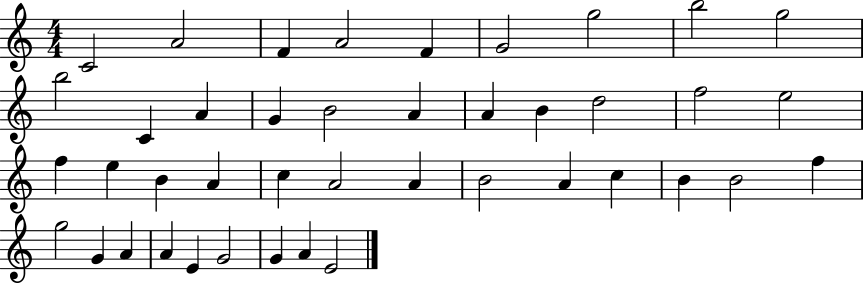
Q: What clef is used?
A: treble